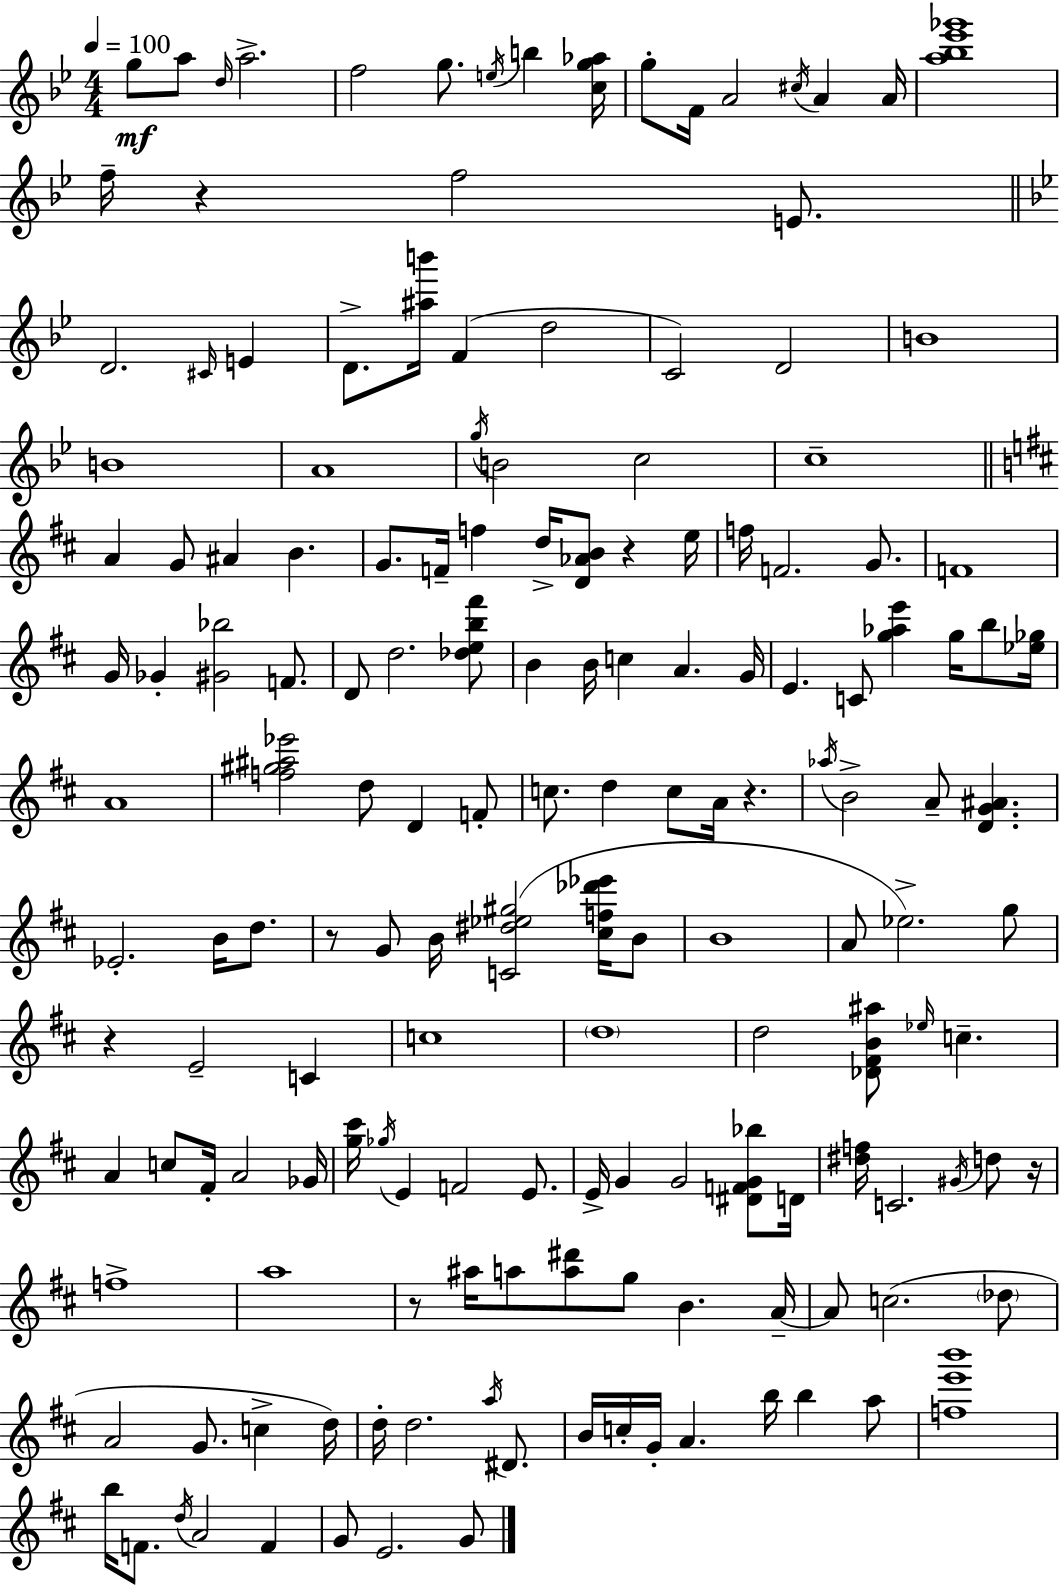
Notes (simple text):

G5/e A5/e {D5/s} A5/h. F5/h G5/e. {E5/s} B5/q [C5,G5,Ab5]/s G5/e F4/s A4/h {C#5/s} A4/q A4/s [A5,Bb5,Eb6,Gb6]/w F5/s R/q F5/h E4/e. D4/h. {C#4/s} E4/q D4/e. [A#5,B6]/s F4/q D5/h C4/h D4/h B4/w B4/w A4/w {G5/s} B4/h C5/h C5/w A4/q G4/e A#4/q B4/q. G4/e. F4/s F5/q D5/s [D4,Ab4,B4]/e R/q E5/s F5/s F4/h. G4/e. F4/w G4/s Gb4/q [G#4,Bb5]/h F4/e. D4/e D5/h. [Db5,E5,B5,F#6]/e B4/q B4/s C5/q A4/q. G4/s E4/q. C4/e [G5,Ab5,E6]/q G5/s B5/e [Eb5,Gb5]/s A4/w [F5,G#5,A#5,Eb6]/h D5/e D4/q F4/e C5/e. D5/q C5/e A4/s R/q. {Ab5/s} B4/h A4/e [D4,G4,A#4]/q. Eb4/h. B4/s D5/e. R/e G4/e B4/s [C4,D#5,Eb5,G#5]/h [C#5,F5,Db6,Eb6]/s B4/e B4/w A4/e Eb5/h. G5/e R/q E4/h C4/q C5/w D5/w D5/h [Db4,F#4,B4,A#5]/e {Eb5/s} C5/q. A4/q C5/e F#4/s A4/h Gb4/s [G5,C#6]/s {Gb5/s} E4/q F4/h E4/e. E4/s G4/q G4/h [D#4,F4,G4,Bb5]/e D4/s [D#5,F5]/s C4/h. {G#4/s} D5/e R/s F5/w A5/w R/e A#5/s A5/e [A5,D#6]/e G5/e B4/q. A4/s A4/e C5/h. Db5/e A4/h G4/e. C5/q D5/s D5/s D5/h. {A5/s} D#4/e. B4/s C5/s G4/s A4/q. B5/s B5/q A5/e [F5,E6,B6]/w B5/s F4/e. {D5/s} A4/h F4/q G4/e E4/h. G4/e